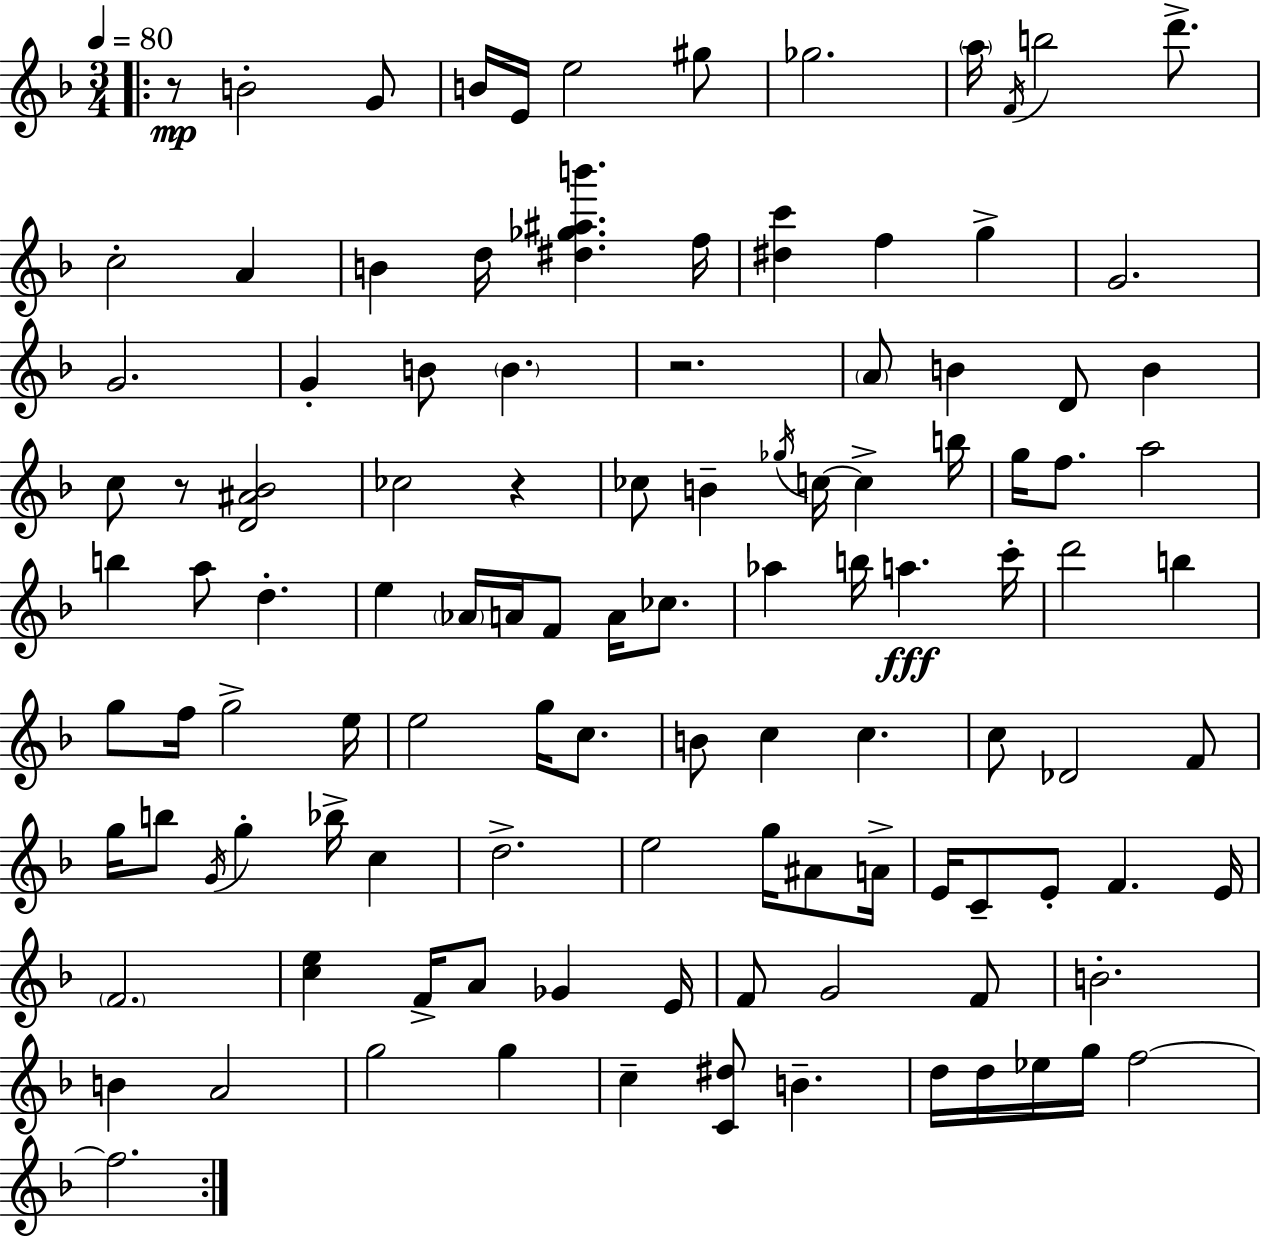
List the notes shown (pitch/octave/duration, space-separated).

R/e B4/h G4/e B4/s E4/s E5/h G#5/e Gb5/h. A5/s {F4/s} B5/h D6/e. C5/h A4/q B4/q D5/s [D#5,Gb5,A#5,B6]/q. F5/s [D#5,C6]/q F5/q G5/q G4/h. G4/h. G4/q B4/e B4/q. R/h. A4/e B4/q D4/e B4/q C5/e R/e [D4,A#4,Bb4]/h Cb5/h R/q Cb5/e B4/q {Gb5/s} C5/s C5/q B5/s G5/s F5/e. A5/h B5/q A5/e D5/q. E5/q Ab4/s A4/s F4/e A4/s Cb5/e. Ab5/q B5/s A5/q. C6/s D6/h B5/q G5/e F5/s G5/h E5/s E5/h G5/s C5/e. B4/e C5/q C5/q. C5/e Db4/h F4/e G5/s B5/e {G4/s} G5/q Bb5/s C5/q D5/h. E5/h G5/s A#4/e A4/s E4/s C4/e E4/e F4/q. E4/s F4/h. [C5,E5]/q F4/s A4/e Gb4/q E4/s F4/e G4/h F4/e B4/h. B4/q A4/h G5/h G5/q C5/q [C4,D#5]/e B4/q. D5/s D5/s Eb5/s G5/s F5/h F5/h.